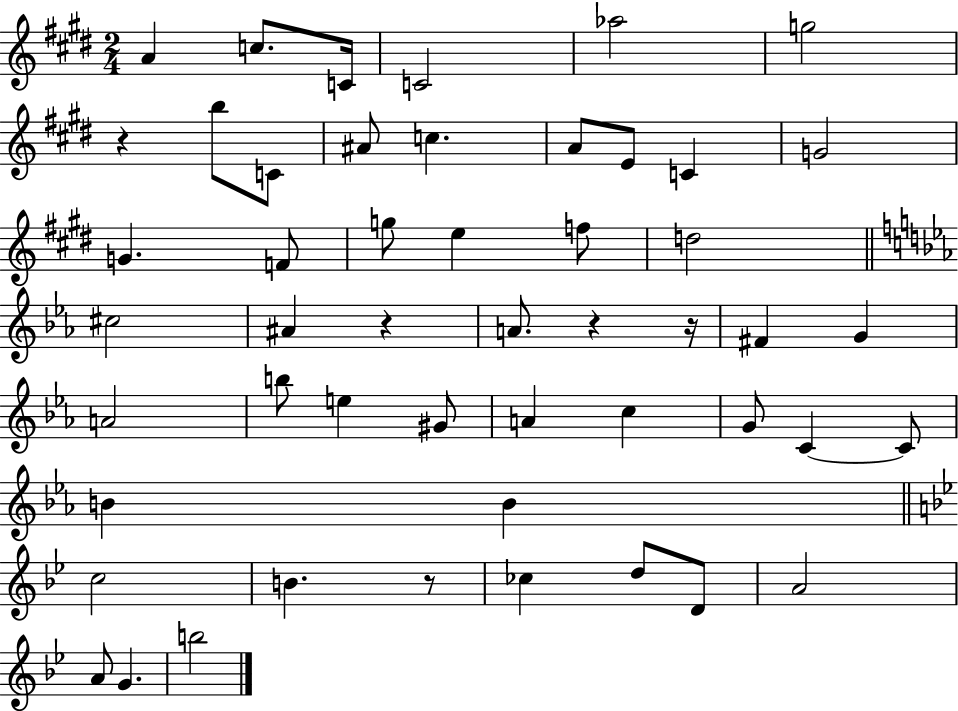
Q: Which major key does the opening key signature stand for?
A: E major